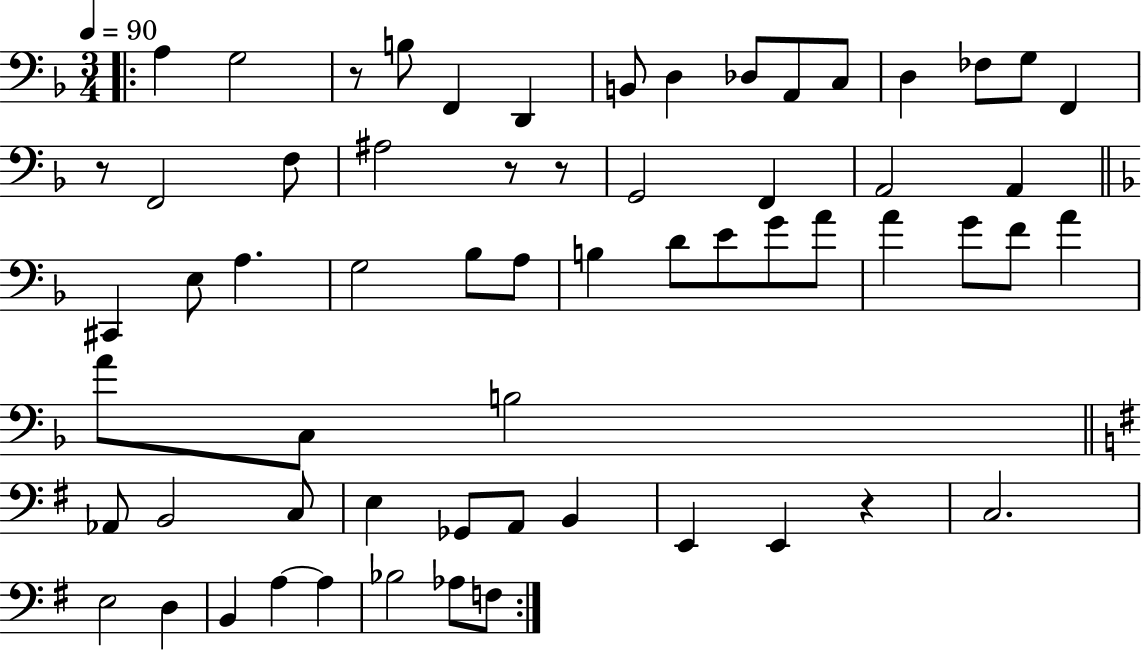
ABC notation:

X:1
T:
M:3/4
L:1/8
Q:1/4=90
K:F clef=bass
|: A,2 G,4 | z =B, F,,2 D,,2 | =B,, D,2 _D, A,, C, | D,2 _F, G, =F,,2 |
z F,,4 F, | ^A,4 z z | G,,4 F,,2 | A,,4 A,,2 ||
K:Dm clef=bass
^C,,2 E, A,3 | G,4 B, A, | =B,2 D E G A | A2 G F A2 |
A C, =B,4 ||
K:Em clef=bass
_A,, B,,4 C, | E,2 _G,, A,, B,,2 | E,,2 E,,2 z2 | C,6 |
E,4 D,2 | B,,2 A,2- A,2 | _B,4 _A, =F, :|